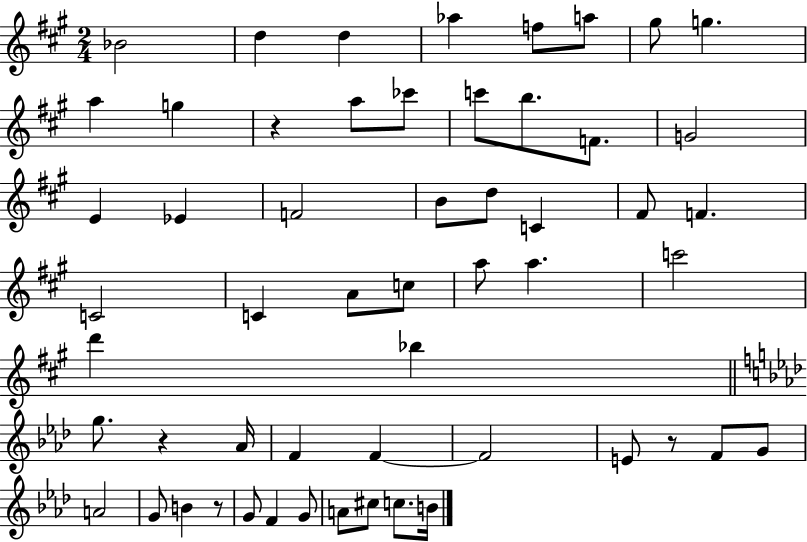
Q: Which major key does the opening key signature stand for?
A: A major